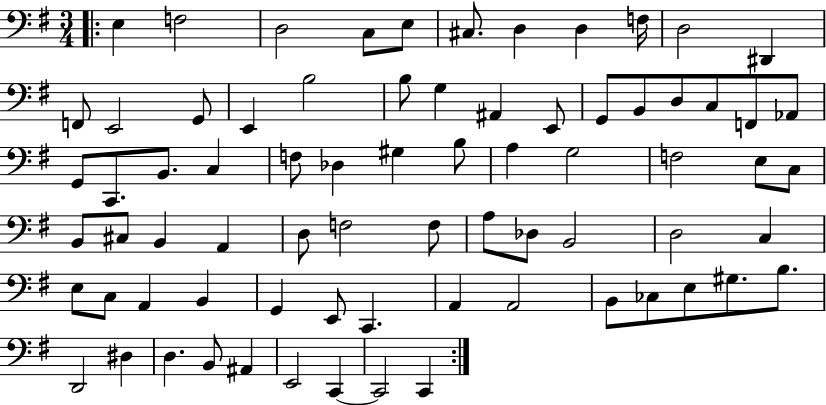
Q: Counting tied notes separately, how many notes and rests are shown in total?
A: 74